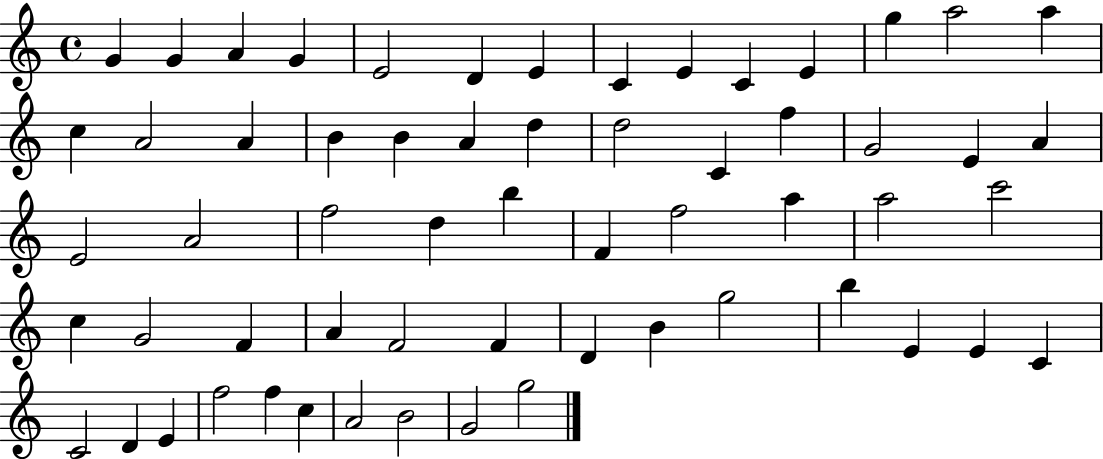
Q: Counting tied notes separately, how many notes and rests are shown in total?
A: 60